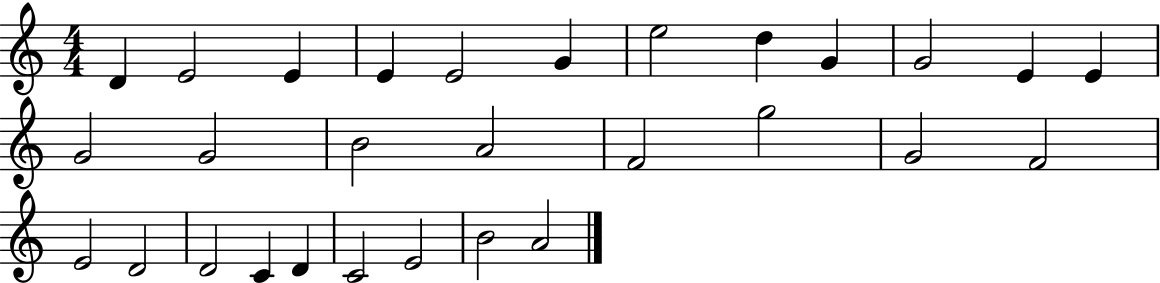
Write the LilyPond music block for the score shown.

{
  \clef treble
  \numericTimeSignature
  \time 4/4
  \key c \major
  d'4 e'2 e'4 | e'4 e'2 g'4 | e''2 d''4 g'4 | g'2 e'4 e'4 | \break g'2 g'2 | b'2 a'2 | f'2 g''2 | g'2 f'2 | \break e'2 d'2 | d'2 c'4 d'4 | c'2 e'2 | b'2 a'2 | \break \bar "|."
}